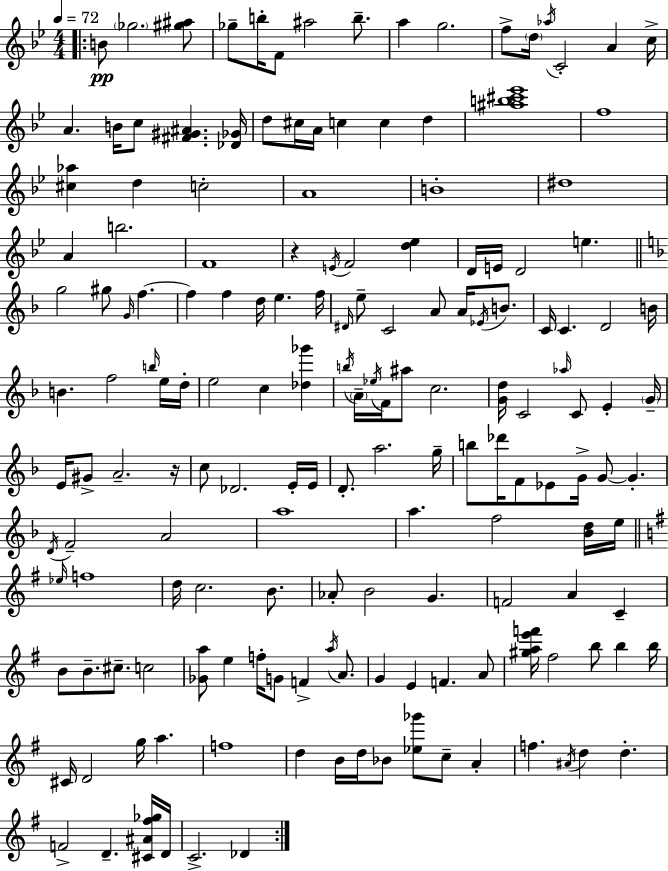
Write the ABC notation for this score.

X:1
T:
M:4/4
L:1/8
Q:1/4=72
K:Bb
|: !pp!=B _g6 [^g^a] | !tenuto!_g .=b/2 F ^a4 !tenuto!=b3/2 | a2 g6 | !accent!f d/2 {/_a/2} .C4 =A2 !accent!c/2 |
A3 =B/2 c [^F^G^A]3 [_D_G]/2 | d ^c/2 A/2 =c2 =c2 d2 | [^a=b^c'e']8 | f8 |
[^c_a]2 d2 .=c4 | A8 | .=B8 | ^d8 |
A2 =b6 | F8 | z2 {/=E/2} F4 [d_e]2 | D/2 =E/2 D4 =e3 ||
K:Dm
g4 ^g {=G/2} f3- | f2 f2 d/2 e3 f/2 | {^D/2} !tenuto!e C4 A A/2 {/_E/2} =B3/2 | C/2 C3 D4 =B/2 |
=B3 f4 {=b/2} e/2 .d/2 | e4 c2 [_d_g']2 | {/=b/2} !tenuto!A/2 {/_e/2} F/2 ^a c6 | [Gd]/2 C4 {_a/2} C .E2 !tenuto!G/2 |
E/2 !accent!^G !tenuto!A6 z/2 | c _D6 .E/2 E/2 | .D3/2 a6 !tenuto!g/2 | =b _d'/2 F _E !accent!G/2 G- .G3 |
{/D/2} !tenuto!F4 A4 | a8 | a3 f4 [Bd]/2 e/2 ||
K:G
{_e/2} =f8 | d/2 c6 B3/2 | ._A B4 G3 | =F4 A2 !tenuto!C2 |
B !tenuto!B3/2 !tenuto!^c3/2 =c4 | [_Ga] e2 .=f/2 =G !accent!=F2 {/a/2} A3/2 | G2 E2 =F3 A | [^gae'=f']/2 ^f4 b b2 b/2 |
^C/2 D4 g/2 a3 | =f8 | d2 B/2 d/2 _B [_e_g'] !tenuto!c .A2 | =f3 {/^A/2} d2 .d3 |
!accent!=F4 !tenuto!D3 [^C^A^f_g]/2 D/2 | !accent!C6 _D2 :|